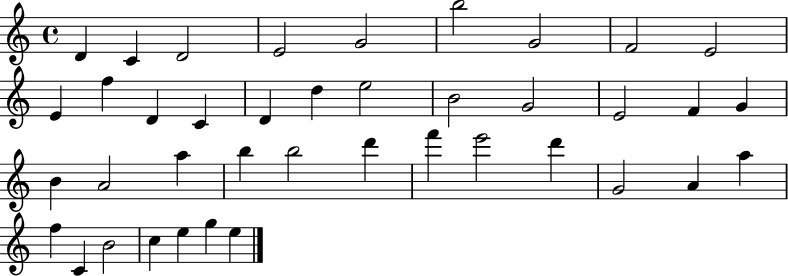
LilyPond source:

{
  \clef treble
  \time 4/4
  \defaultTimeSignature
  \key c \major
  d'4 c'4 d'2 | e'2 g'2 | b''2 g'2 | f'2 e'2 | \break e'4 f''4 d'4 c'4 | d'4 d''4 e''2 | b'2 g'2 | e'2 f'4 g'4 | \break b'4 a'2 a''4 | b''4 b''2 d'''4 | f'''4 e'''2 d'''4 | g'2 a'4 a''4 | \break f''4 c'4 b'2 | c''4 e''4 g''4 e''4 | \bar "|."
}